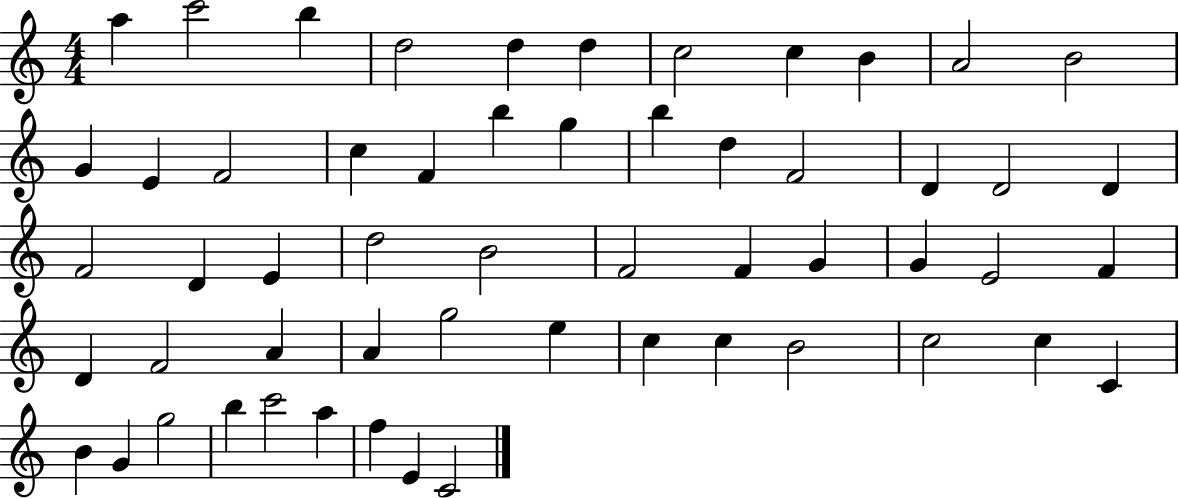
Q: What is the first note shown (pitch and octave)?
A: A5